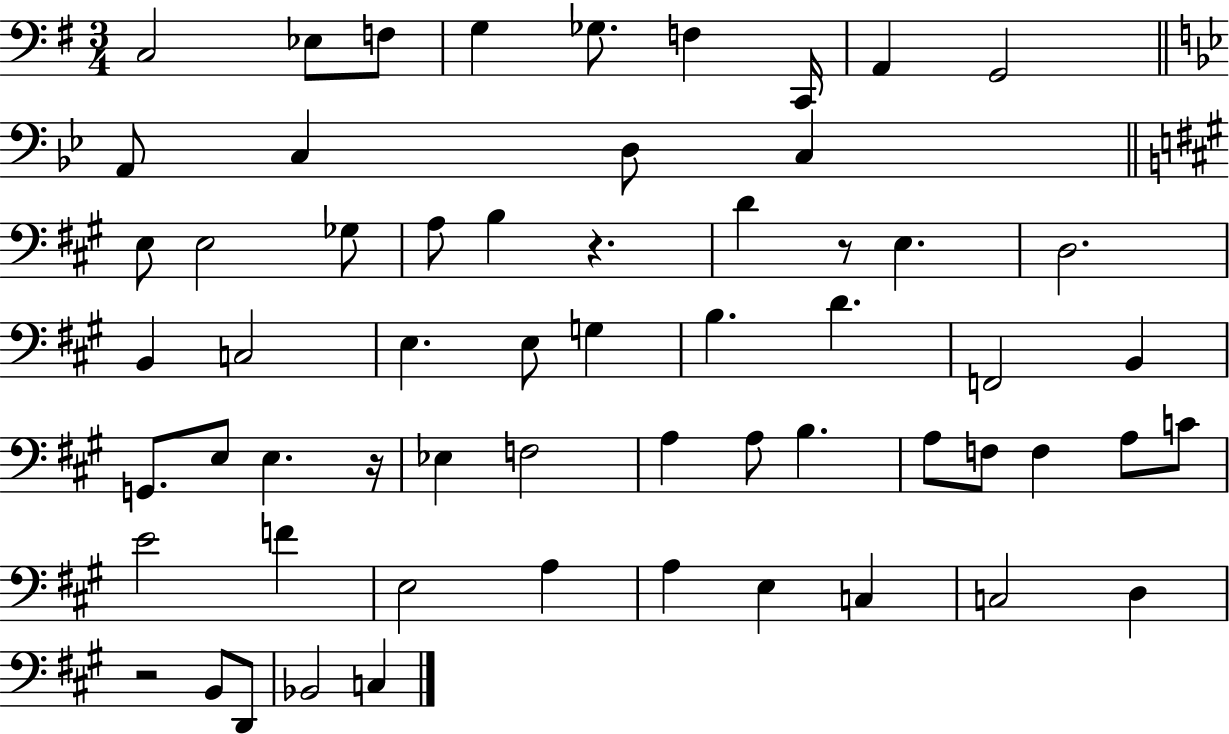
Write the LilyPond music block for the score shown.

{
  \clef bass
  \numericTimeSignature
  \time 3/4
  \key g \major
  c2 ees8 f8 | g4 ges8. f4 c,16 | a,4 g,2 | \bar "||" \break \key g \minor a,8 c4 d8 c4 | \bar "||" \break \key a \major e8 e2 ges8 | a8 b4 r4. | d'4 r8 e4. | d2. | \break b,4 c2 | e4. e8 g4 | b4. d'4. | f,2 b,4 | \break g,8. e8 e4. r16 | ees4 f2 | a4 a8 b4. | a8 f8 f4 a8 c'8 | \break e'2 f'4 | e2 a4 | a4 e4 c4 | c2 d4 | \break r2 b,8 d,8 | bes,2 c4 | \bar "|."
}